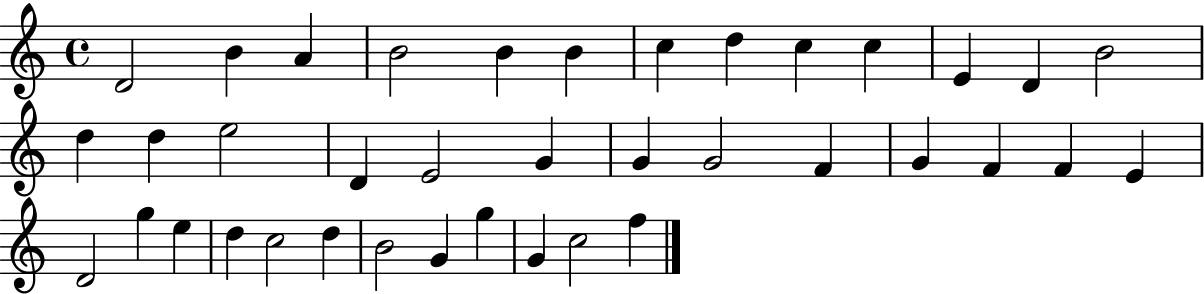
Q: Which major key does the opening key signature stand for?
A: C major